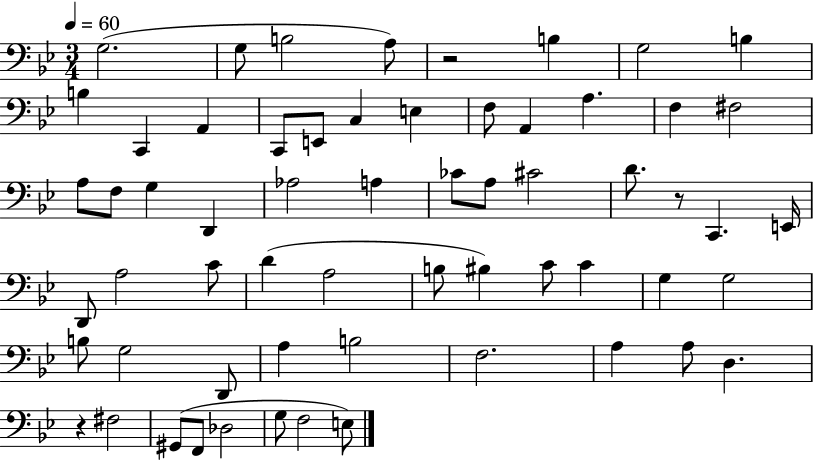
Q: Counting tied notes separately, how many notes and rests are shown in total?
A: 61